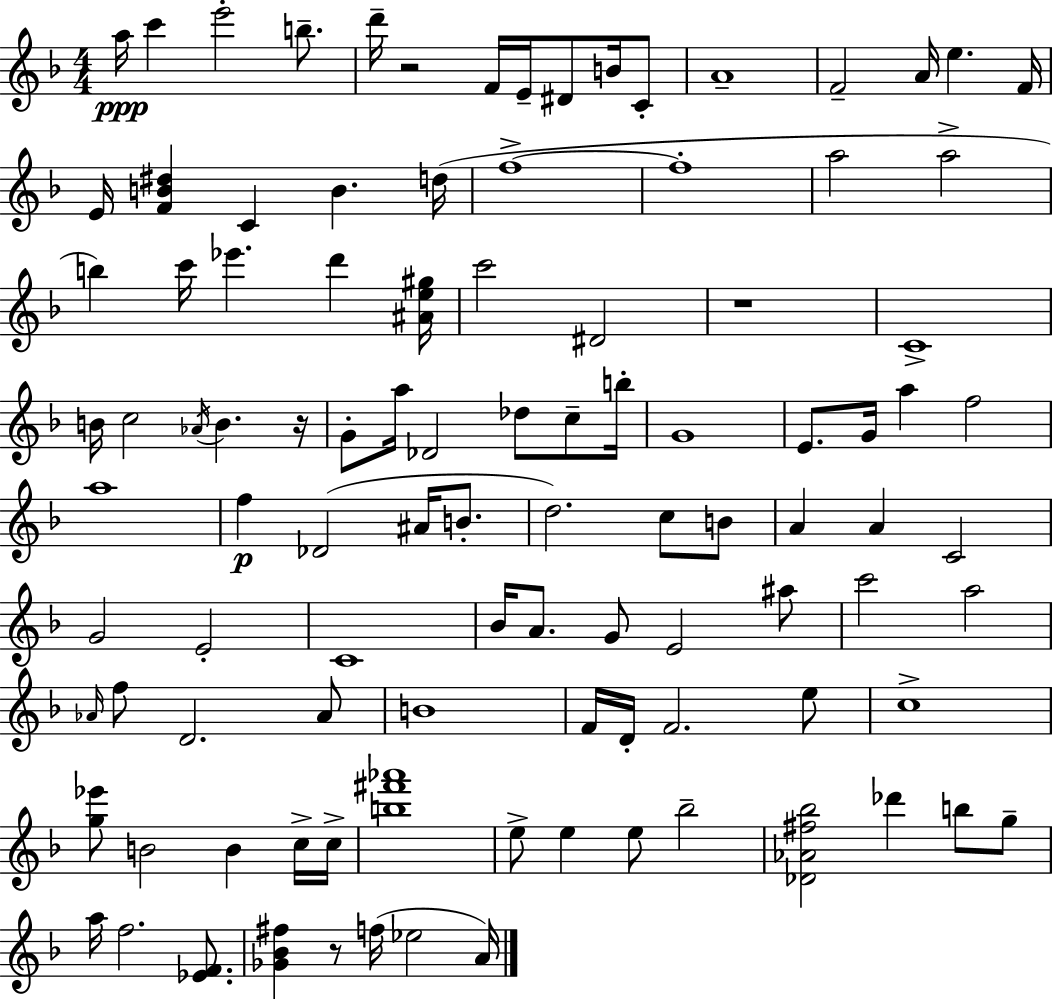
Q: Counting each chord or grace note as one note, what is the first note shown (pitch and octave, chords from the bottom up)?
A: A5